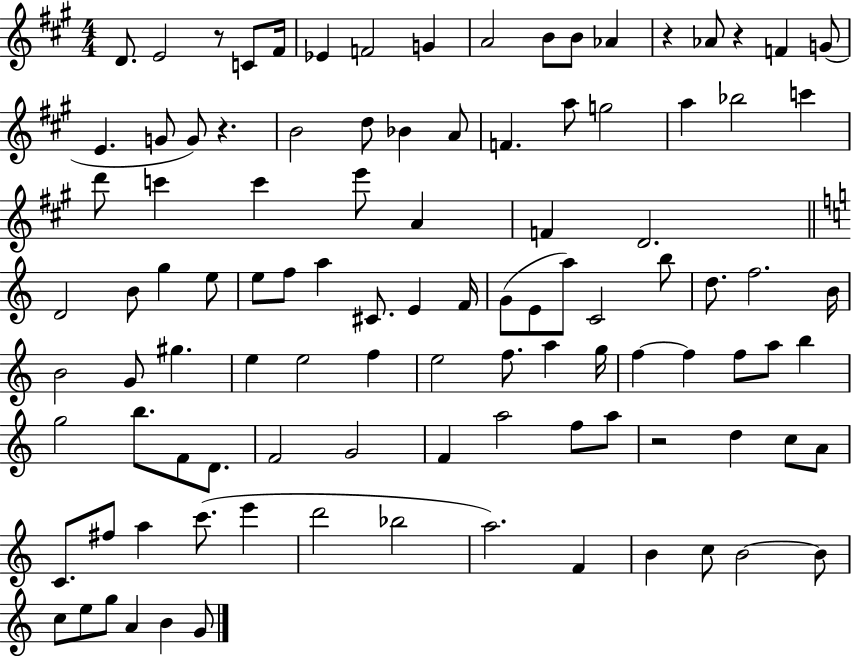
D4/e. E4/h R/e C4/e F#4/s Eb4/q F4/h G4/q A4/h B4/e B4/e Ab4/q R/q Ab4/e R/q F4/q G4/e E4/q. G4/e G4/e R/q. B4/h D5/e Bb4/q A4/e F4/q. A5/e G5/h A5/q Bb5/h C6/q D6/e C6/q C6/q E6/e A4/q F4/q D4/h. D4/h B4/e G5/q E5/e E5/e F5/e A5/q C#4/e. E4/q F4/s G4/e E4/e A5/e C4/h B5/e D5/e. F5/h. B4/s B4/h G4/e G#5/q. E5/q E5/h F5/q E5/h F5/e. A5/q G5/s F5/q F5/q F5/e A5/e B5/q G5/h B5/e. F4/e D4/e. F4/h G4/h F4/q A5/h F5/e A5/e R/h D5/q C5/e A4/e C4/e. F#5/e A5/q C6/e. E6/q D6/h Bb5/h A5/h. F4/q B4/q C5/e B4/h B4/e C5/e E5/e G5/e A4/q B4/q G4/e